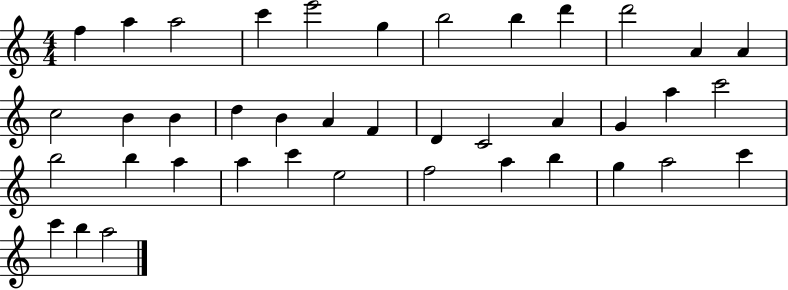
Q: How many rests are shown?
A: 0